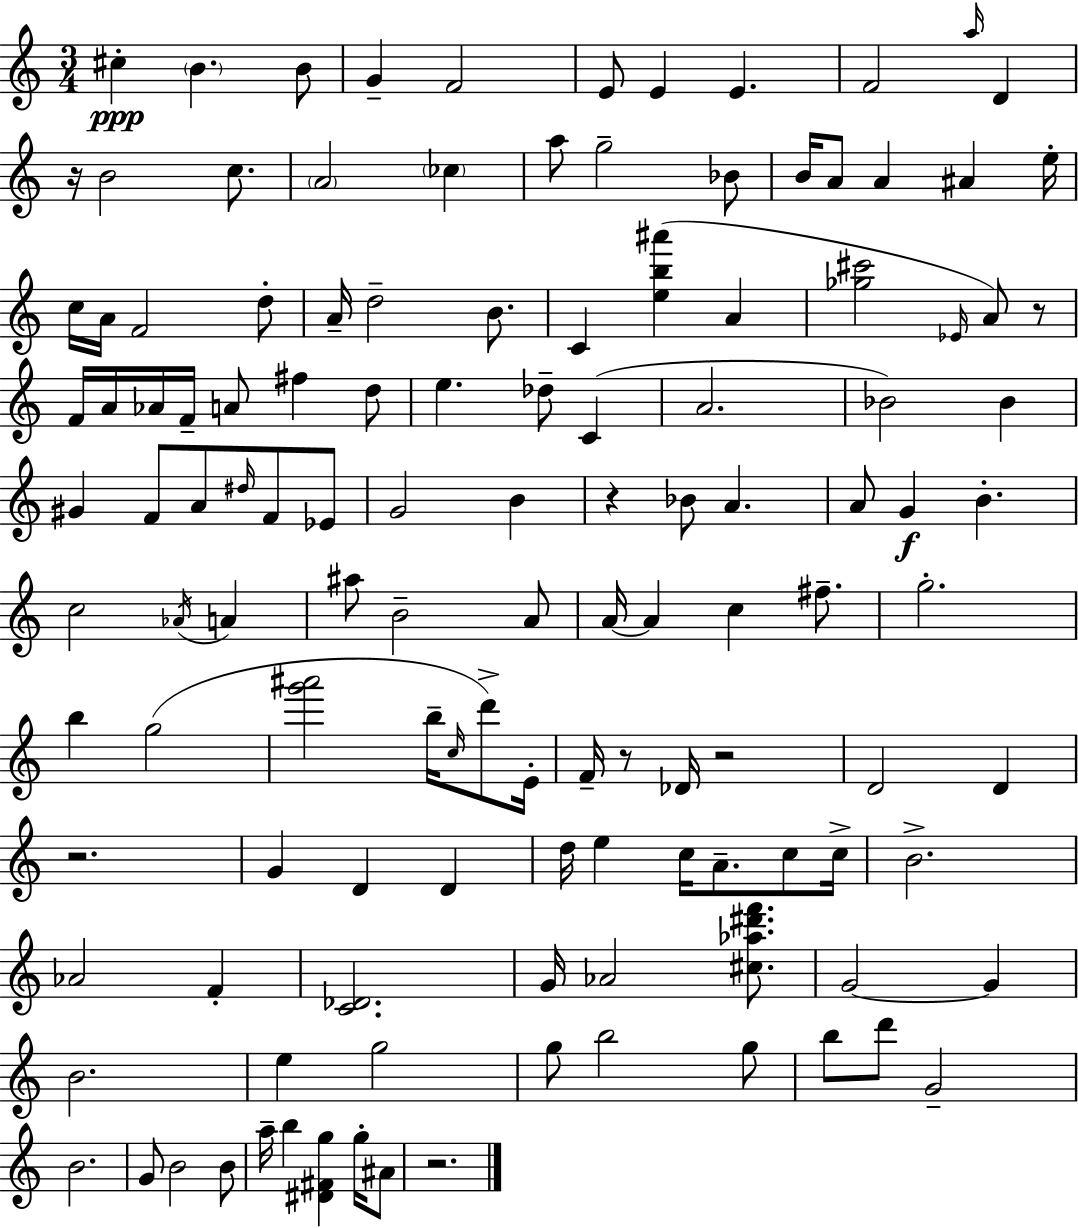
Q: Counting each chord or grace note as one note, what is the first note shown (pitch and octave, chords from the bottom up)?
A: C#5